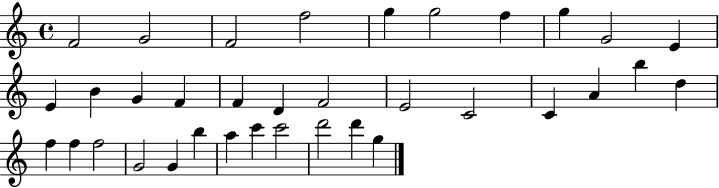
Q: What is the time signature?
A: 4/4